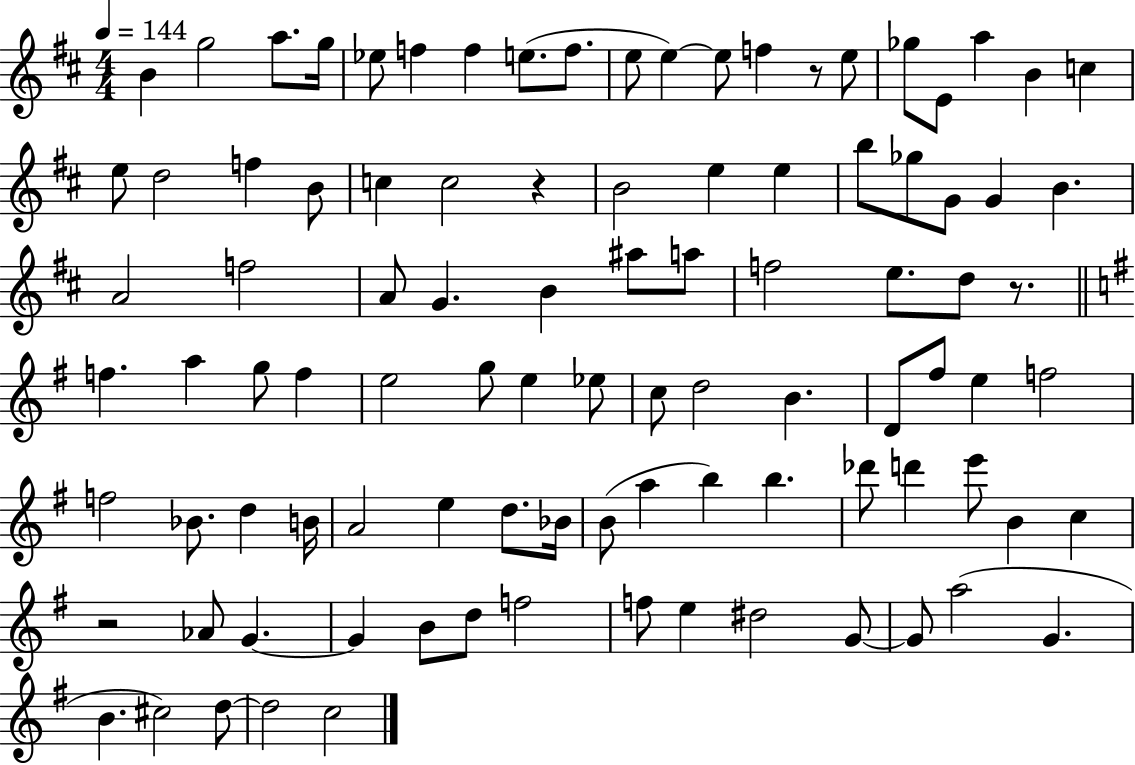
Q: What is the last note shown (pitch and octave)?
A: C5